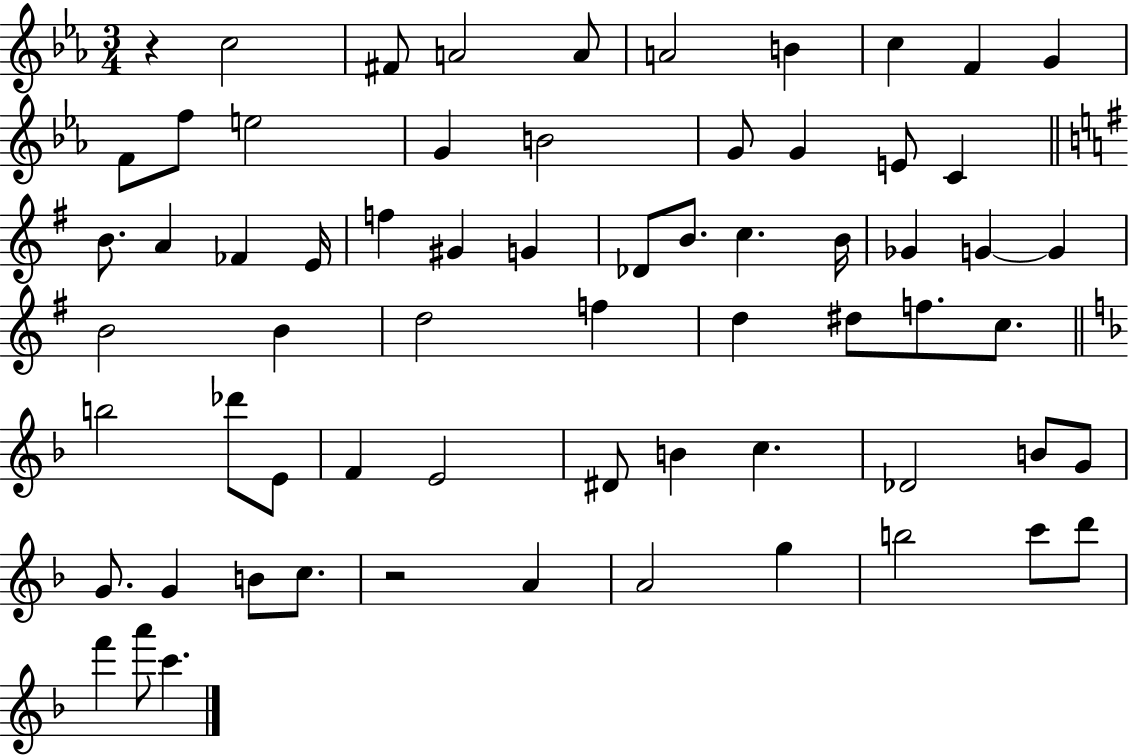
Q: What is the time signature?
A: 3/4